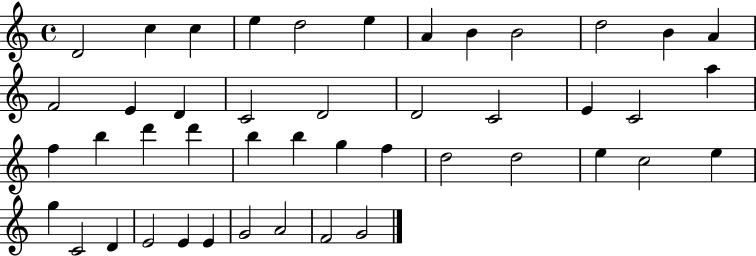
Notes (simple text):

D4/h C5/q C5/q E5/q D5/h E5/q A4/q B4/q B4/h D5/h B4/q A4/q F4/h E4/q D4/q C4/h D4/h D4/h C4/h E4/q C4/h A5/q F5/q B5/q D6/q D6/q B5/q B5/q G5/q F5/q D5/h D5/h E5/q C5/h E5/q G5/q C4/h D4/q E4/h E4/q E4/q G4/h A4/h F4/h G4/h